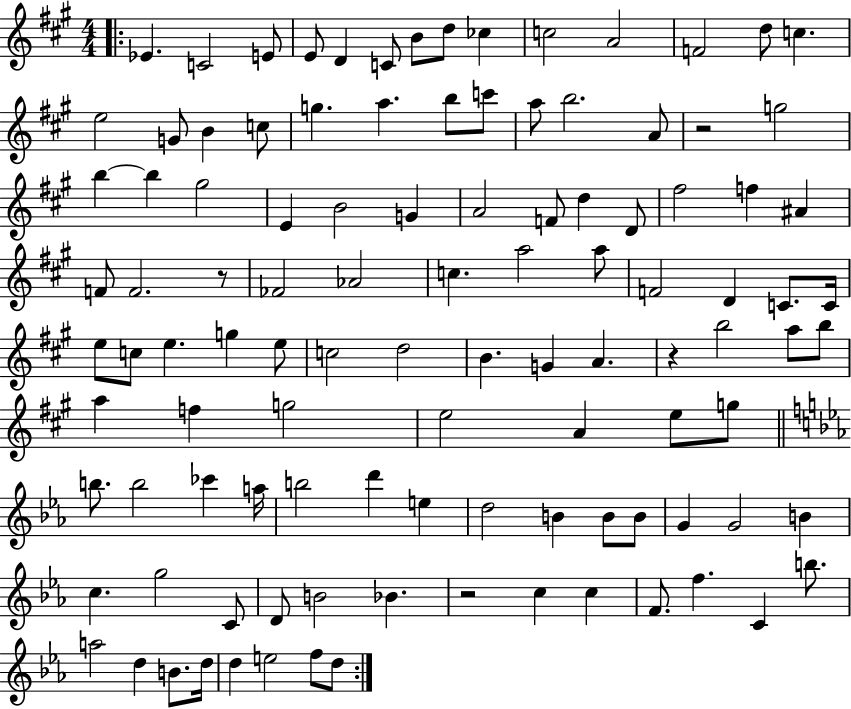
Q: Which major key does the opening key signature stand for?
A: A major